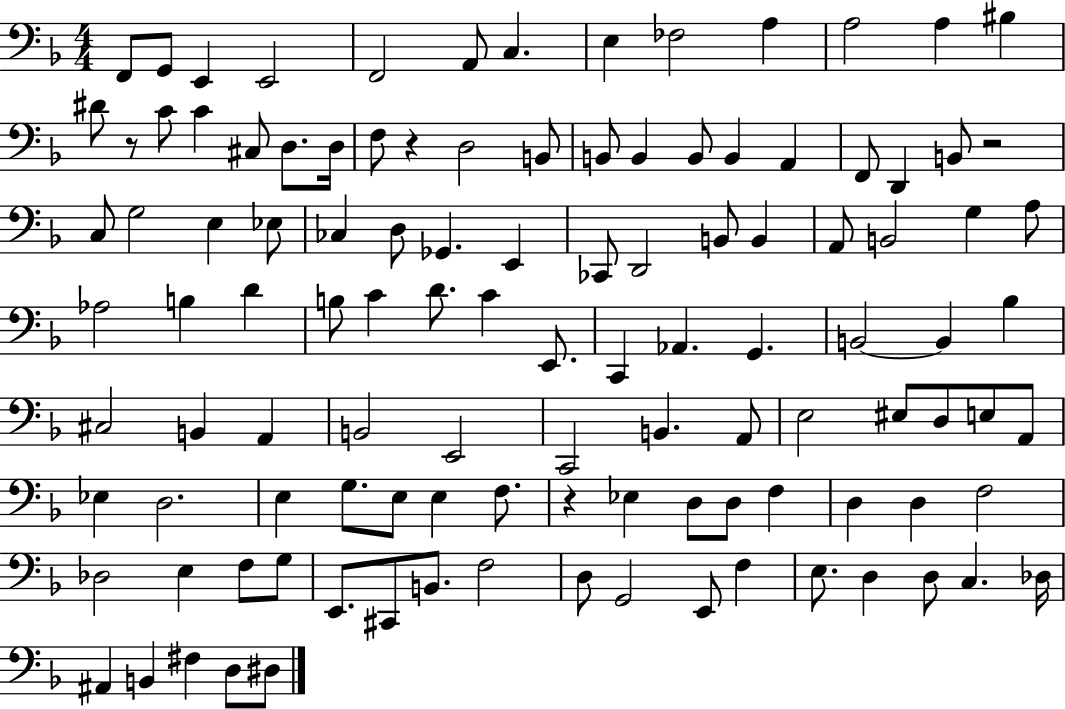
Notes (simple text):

F2/e G2/e E2/q E2/h F2/h A2/e C3/q. E3/q Fb3/h A3/q A3/h A3/q B#3/q D#4/e R/e C4/e C4/q C#3/e D3/e. D3/s F3/e R/q D3/h B2/e B2/e B2/q B2/e B2/q A2/q F2/e D2/q B2/e R/h C3/e G3/h E3/q Eb3/e Cb3/q D3/e Gb2/q. E2/q Cb2/e D2/h B2/e B2/q A2/e B2/h G3/q A3/e Ab3/h B3/q D4/q B3/e C4/q D4/e. C4/q E2/e. C2/q Ab2/q. G2/q. B2/h B2/q Bb3/q C#3/h B2/q A2/q B2/h E2/h C2/h B2/q. A2/e E3/h E#3/e D3/e E3/e A2/e Eb3/q D3/h. E3/q G3/e. E3/e E3/q F3/e. R/q Eb3/q D3/e D3/e F3/q D3/q D3/q F3/h Db3/h E3/q F3/e G3/e E2/e. C#2/e B2/e. F3/h D3/e G2/h E2/e F3/q E3/e. D3/q D3/e C3/q. Db3/s A#2/q B2/q F#3/q D3/e D#3/e